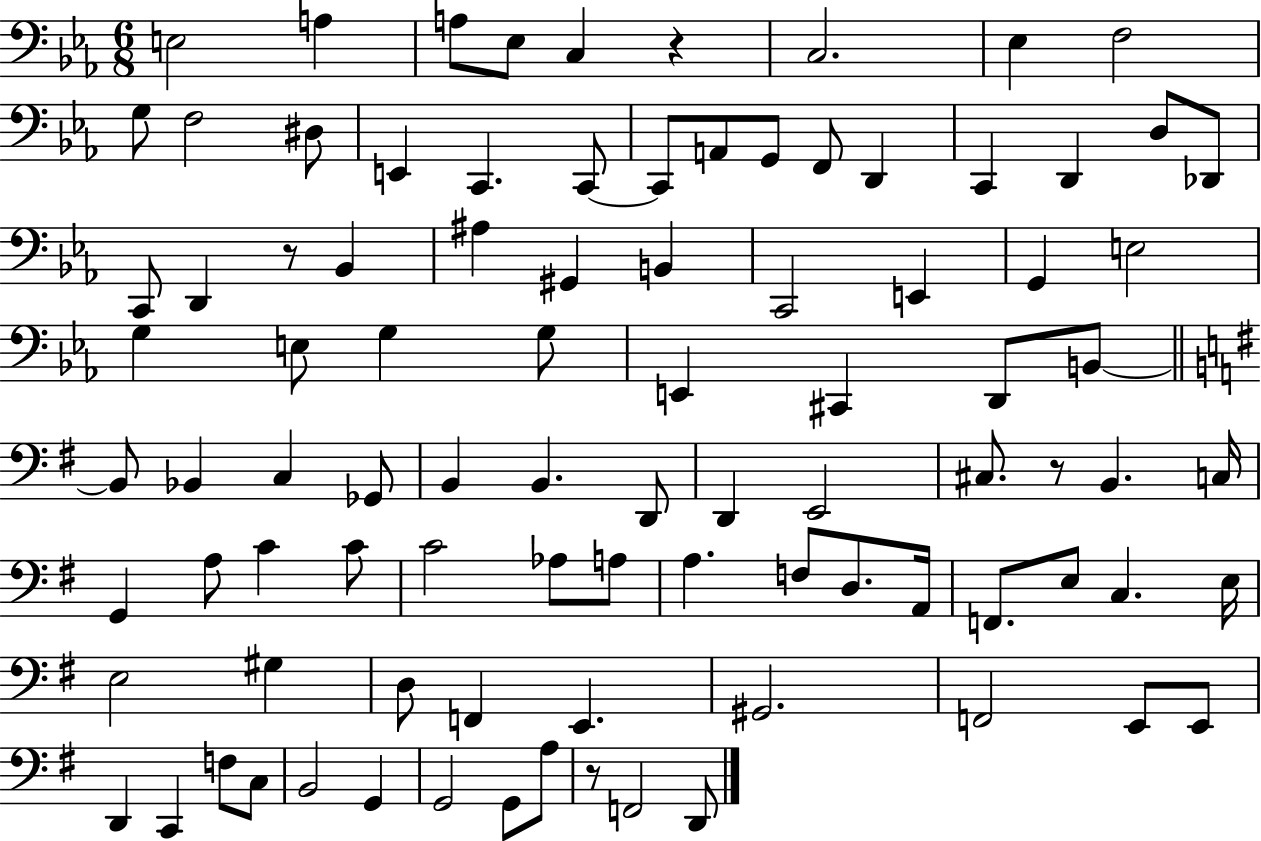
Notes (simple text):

E3/h A3/q A3/e Eb3/e C3/q R/q C3/h. Eb3/q F3/h G3/e F3/h D#3/e E2/q C2/q. C2/e C2/e A2/e G2/e F2/e D2/q C2/q D2/q D3/e Db2/e C2/e D2/q R/e Bb2/q A#3/q G#2/q B2/q C2/h E2/q G2/q E3/h G3/q E3/e G3/q G3/e E2/q C#2/q D2/e B2/e B2/e Bb2/q C3/q Gb2/e B2/q B2/q. D2/e D2/q E2/h C#3/e. R/e B2/q. C3/s G2/q A3/e C4/q C4/e C4/h Ab3/e A3/e A3/q. F3/e D3/e. A2/s F2/e. E3/e C3/q. E3/s E3/h G#3/q D3/e F2/q E2/q. G#2/h. F2/h E2/e E2/e D2/q C2/q F3/e C3/e B2/h G2/q G2/h G2/e A3/e R/e F2/h D2/e